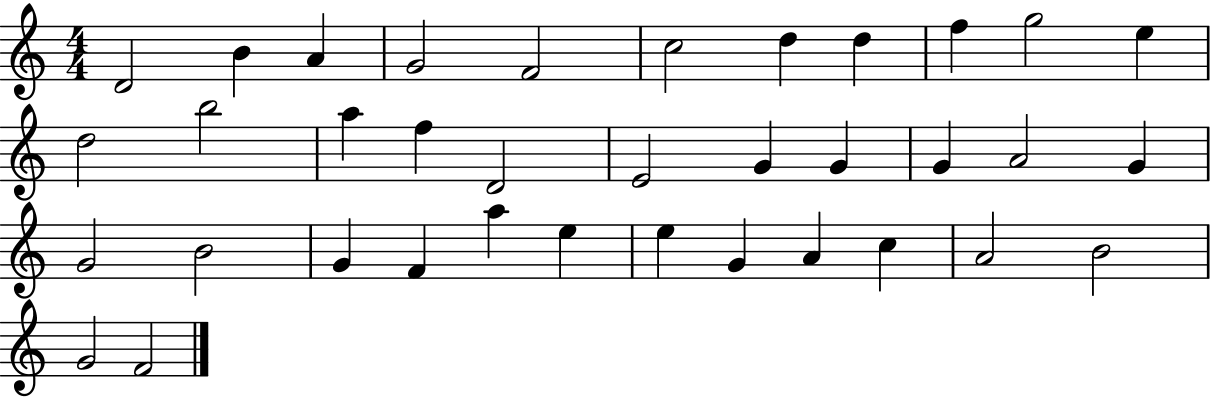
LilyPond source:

{
  \clef treble
  \numericTimeSignature
  \time 4/4
  \key c \major
  d'2 b'4 a'4 | g'2 f'2 | c''2 d''4 d''4 | f''4 g''2 e''4 | \break d''2 b''2 | a''4 f''4 d'2 | e'2 g'4 g'4 | g'4 a'2 g'4 | \break g'2 b'2 | g'4 f'4 a''4 e''4 | e''4 g'4 a'4 c''4 | a'2 b'2 | \break g'2 f'2 | \bar "|."
}